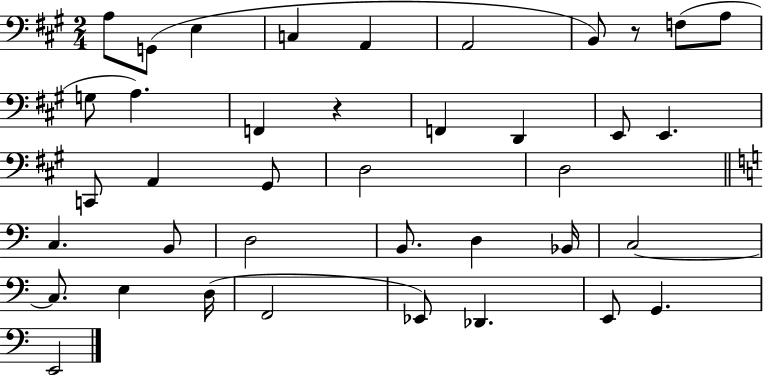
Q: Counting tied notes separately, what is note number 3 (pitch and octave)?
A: E3